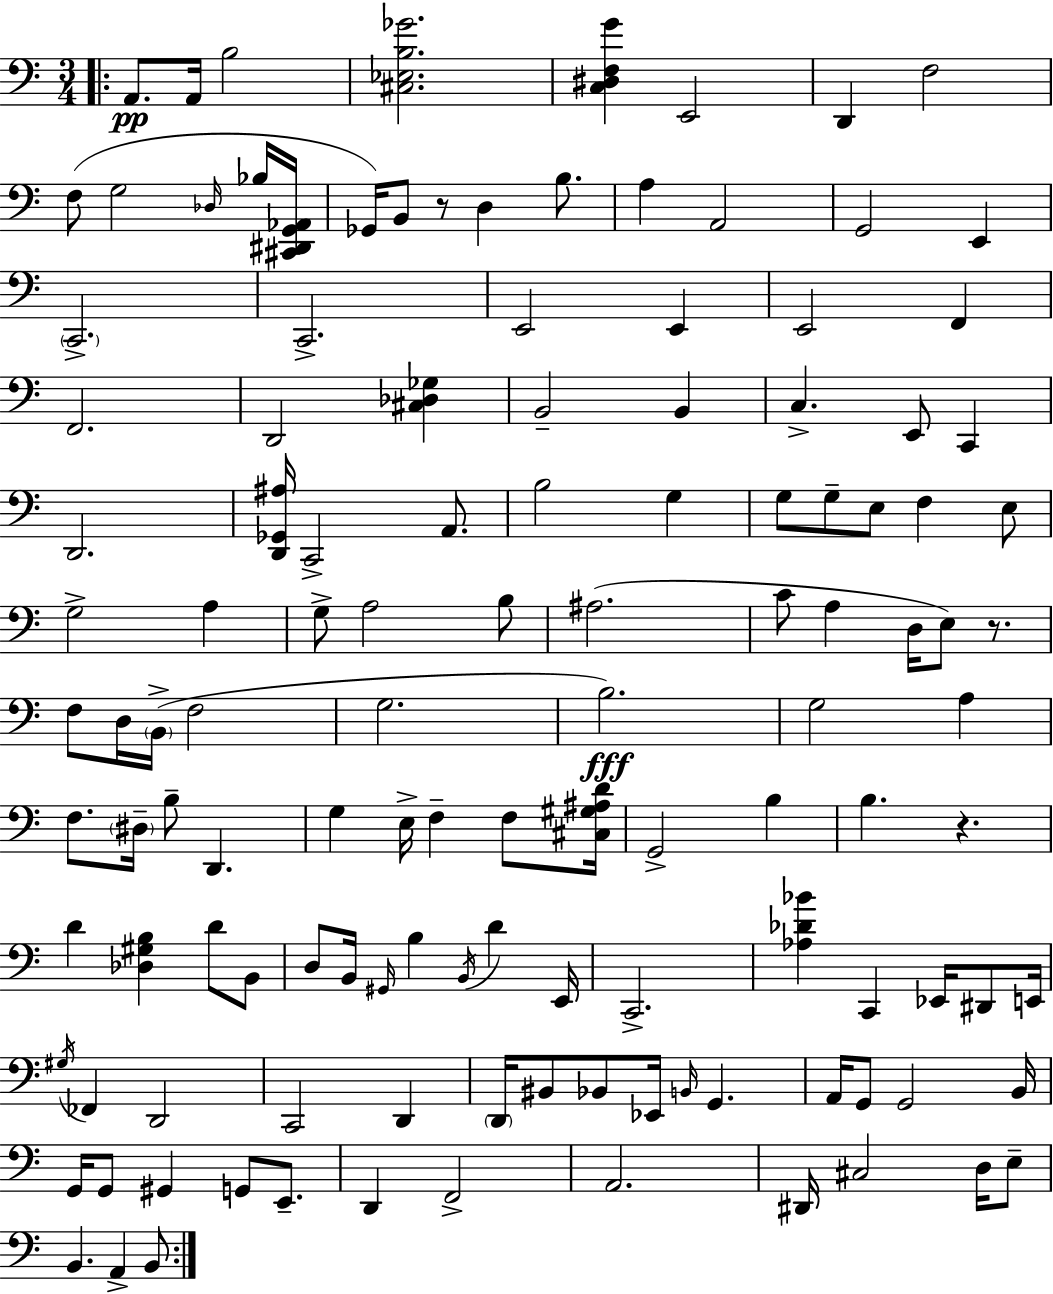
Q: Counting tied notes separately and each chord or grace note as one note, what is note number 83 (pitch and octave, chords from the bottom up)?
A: G#2